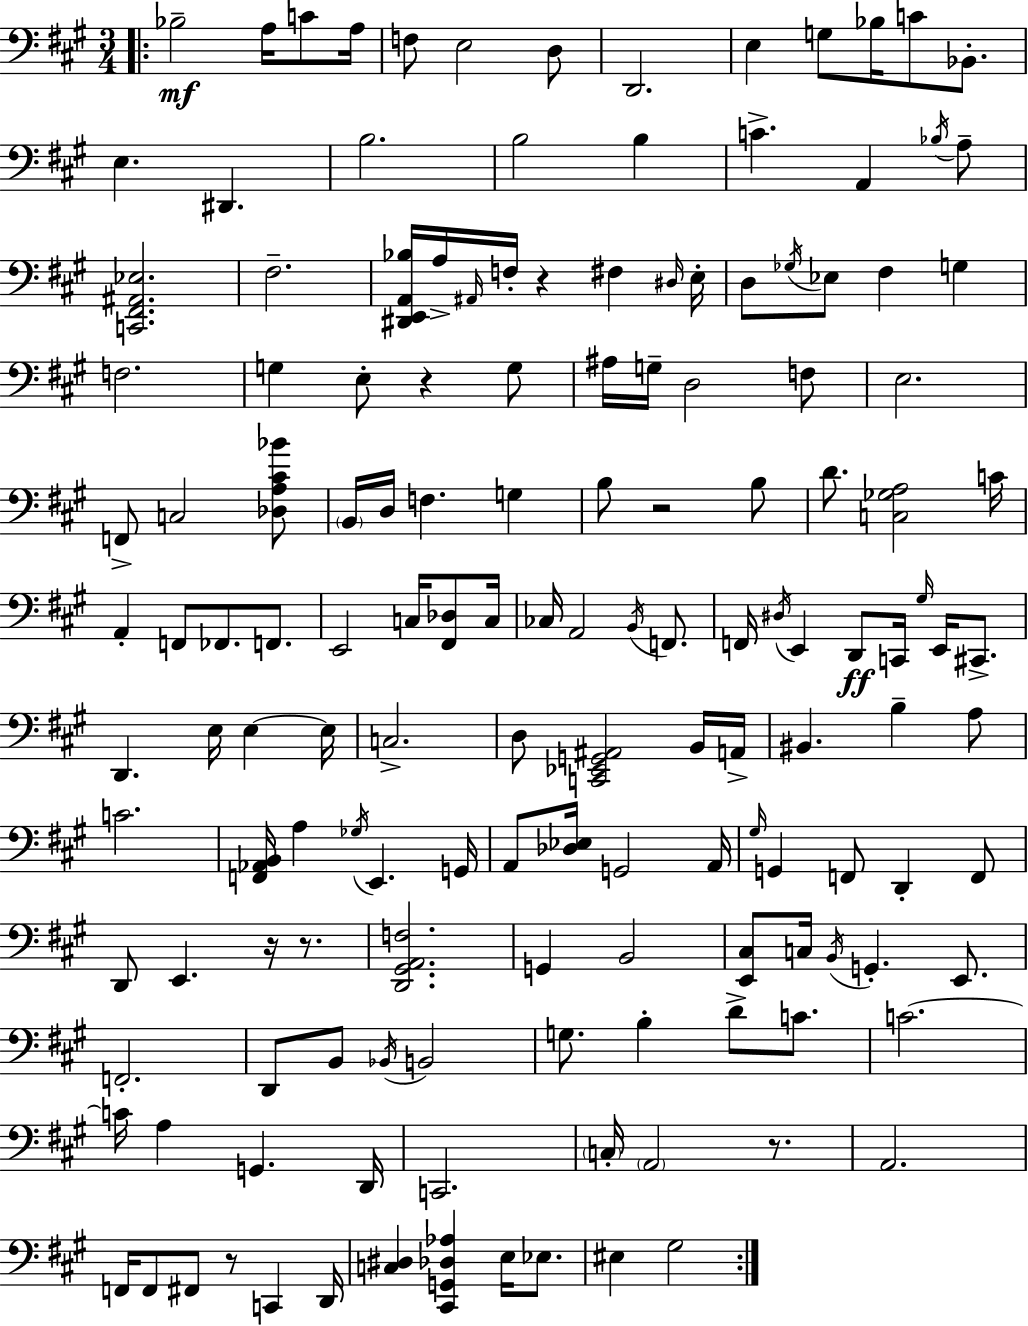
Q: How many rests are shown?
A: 7